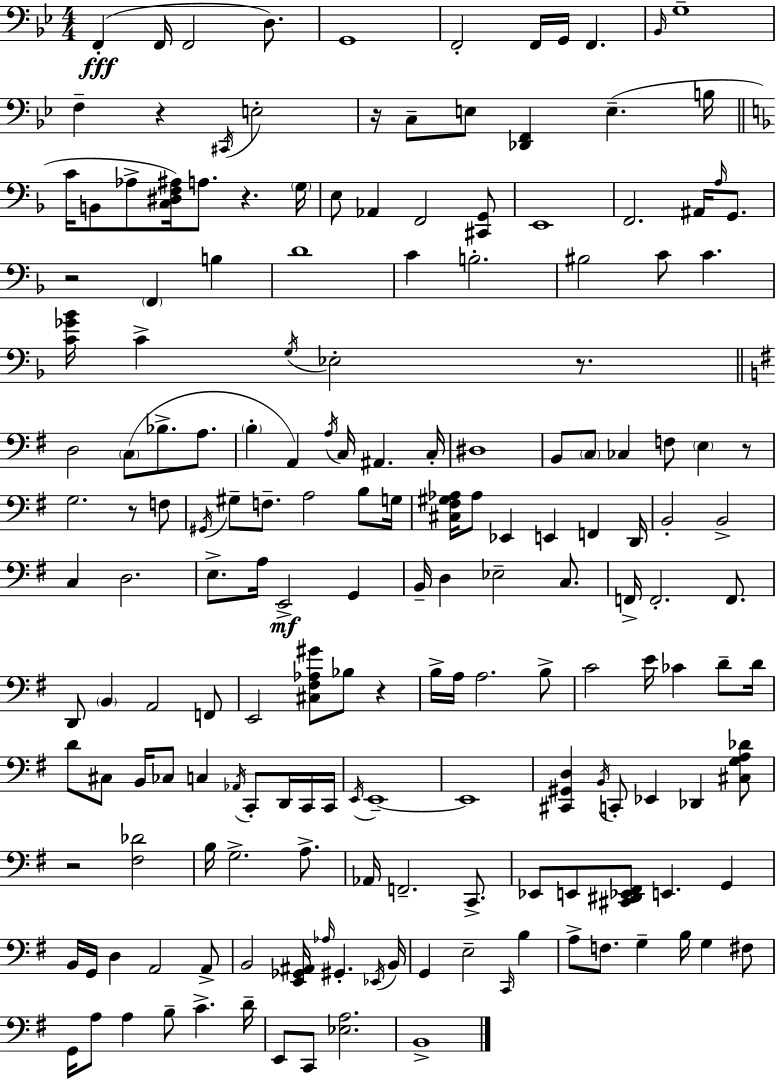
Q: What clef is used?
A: bass